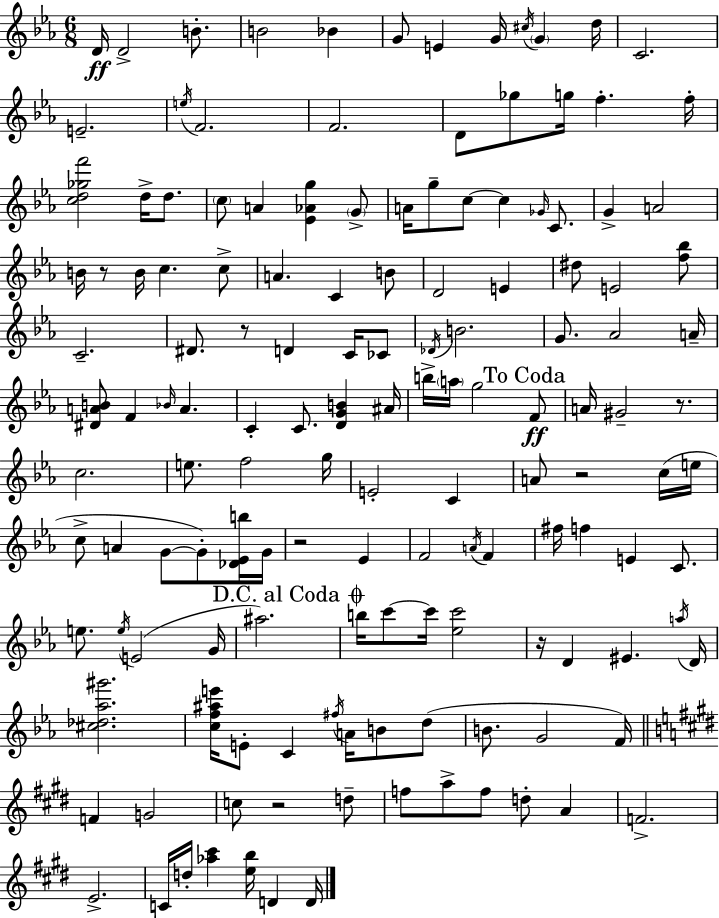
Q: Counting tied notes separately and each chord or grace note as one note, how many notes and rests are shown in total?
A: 143